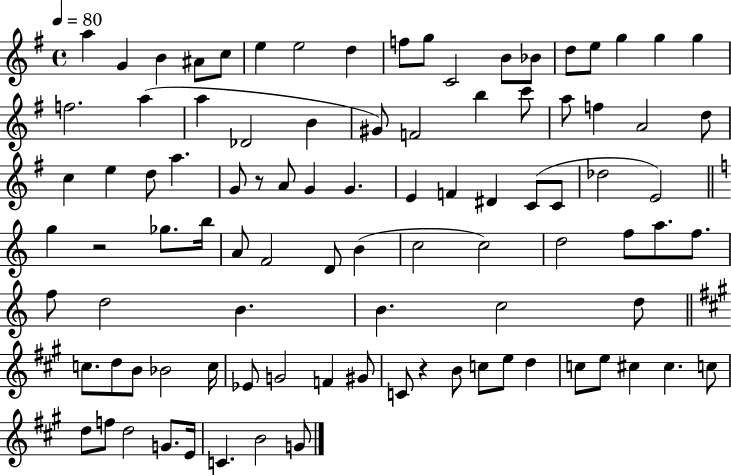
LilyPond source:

{
  \clef treble
  \time 4/4
  \defaultTimeSignature
  \key g \major
  \tempo 4 = 80
  a''4 g'4 b'4 ais'8 c''8 | e''4 e''2 d''4 | f''8 g''8 c'2 b'8 bes'8 | d''8 e''8 g''4 g''4 g''4 | \break f''2. a''4( | a''4 des'2 b'4 | gis'8) f'2 b''4 c'''8 | a''8 f''4 a'2 d''8 | \break c''4 e''4 d''8 a''4. | g'8 r8 a'8 g'4 g'4. | e'4 f'4 dis'4 c'8( c'8 | des''2 e'2) | \break \bar "||" \break \key c \major g''4 r2 ges''8. b''16 | a'8 f'2 d'8 b'4( | c''2 c''2) | d''2 f''8 a''8. f''8. | \break f''8 d''2 b'4. | b'4. c''2 d''8 | \bar "||" \break \key a \major c''8. d''8 b'8 bes'2 c''16 | ees'8 g'2 f'4 gis'8 | c'8 r4 b'8 c''8 e''8 d''4 | c''8 e''8 cis''4 cis''4. c''8 | \break d''8 f''8 d''2 g'8. e'16 | c'4. b'2 g'8 | \bar "|."
}